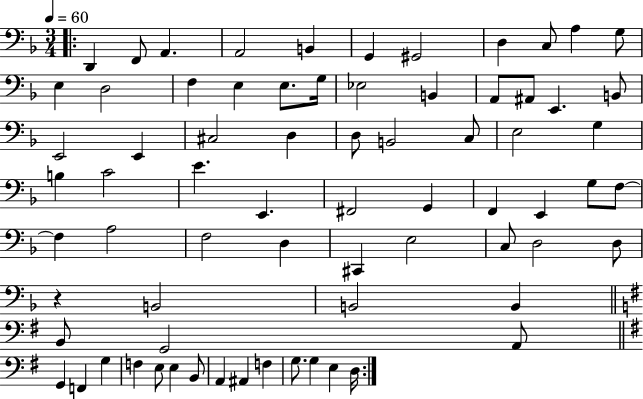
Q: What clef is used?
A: bass